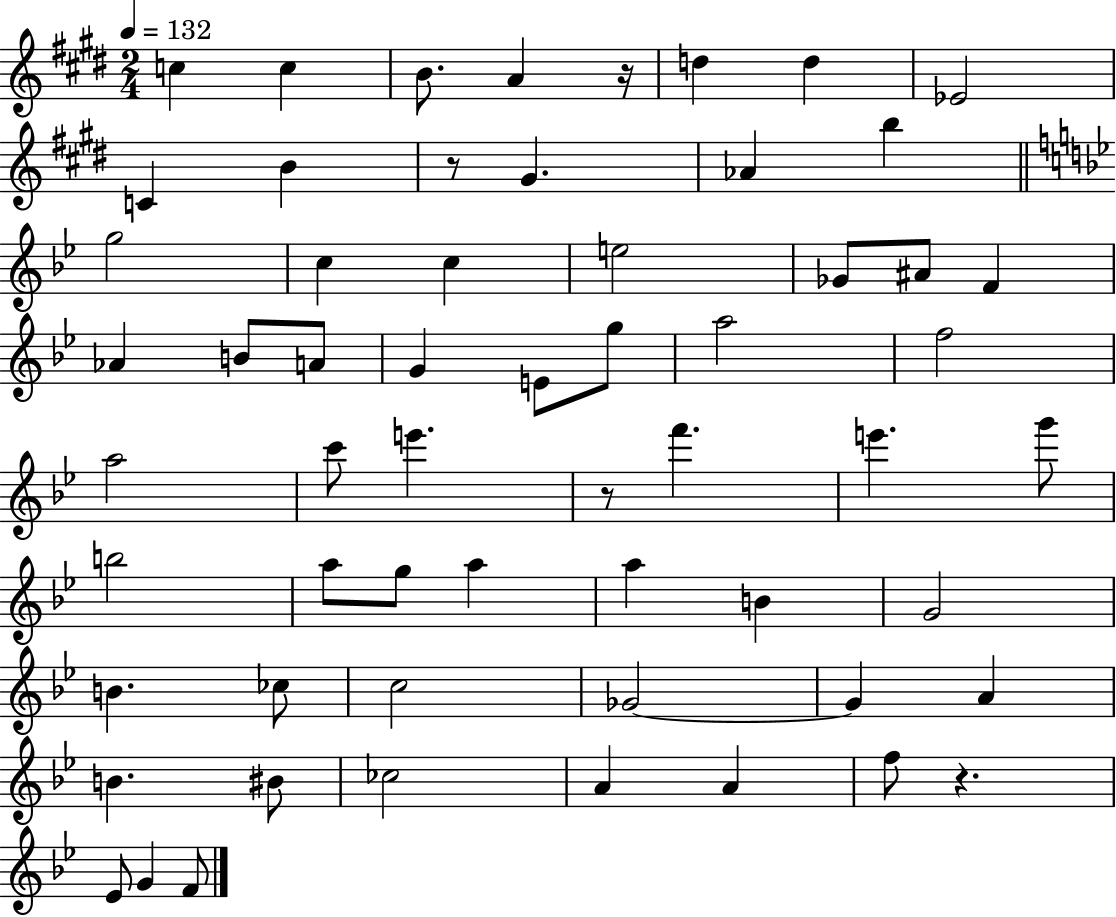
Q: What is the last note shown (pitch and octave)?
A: F4